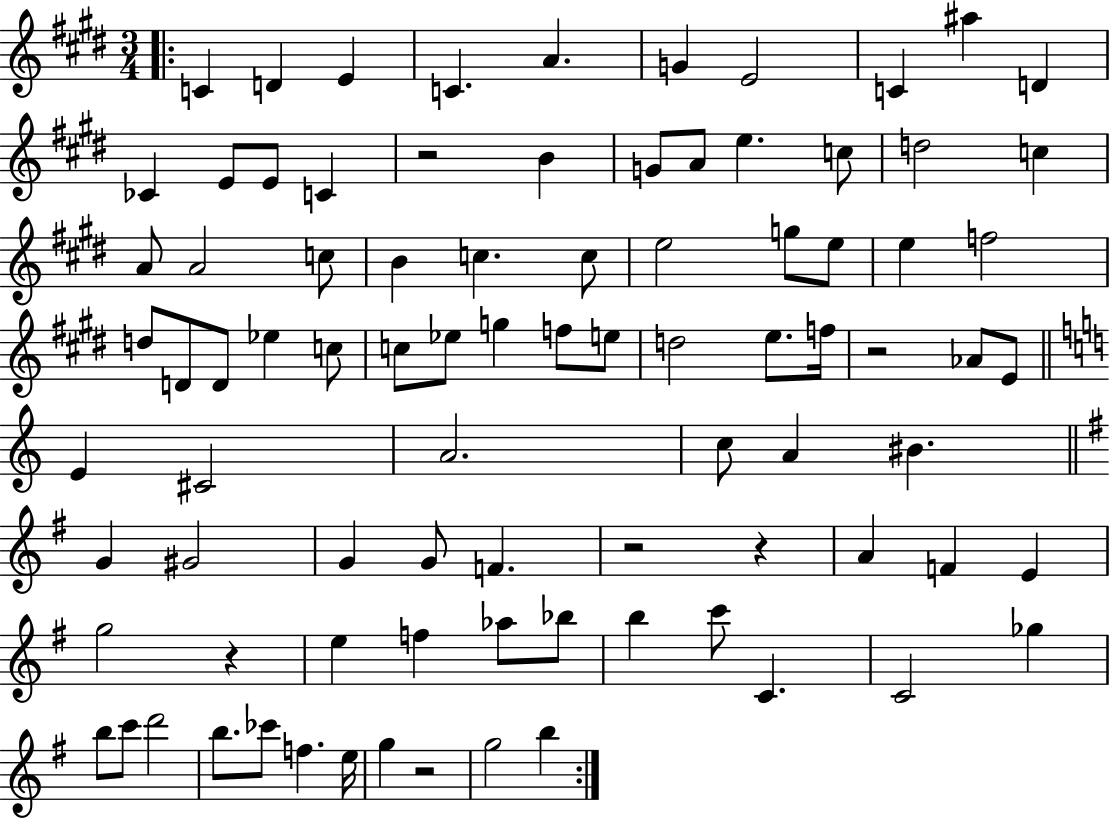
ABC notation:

X:1
T:
M:3/4
L:1/8
K:E
|: =C2 =D2 E2 | =C3 A3 | =G2 E4 | =C2 ^a2 =D2 |
_C2 E E =C2 | z4 B2 | =G A e3 =c | =d4 =c2 |
A A4 =c | B2 =c3 =c | e4 =g e | e2 =f4 |
=d =D =D _e2 =c | =c _e =g2 =f =e | =d4 e3/2 =f/2 | z4 _A E ||
K:C
E2 ^C4 | A6 | c A2 ^B3 ||
K:G
G2 ^G4 | G2 G =F3 | z4 z2 | A2 =F2 E2 |
g4 z2 | e2 =f2 _a _b | b2 c' C3 | C4 _g2 |
b c' d'4 | b3/2 _c' =f3 e/2 | g2 z4 | g4 b2 :|